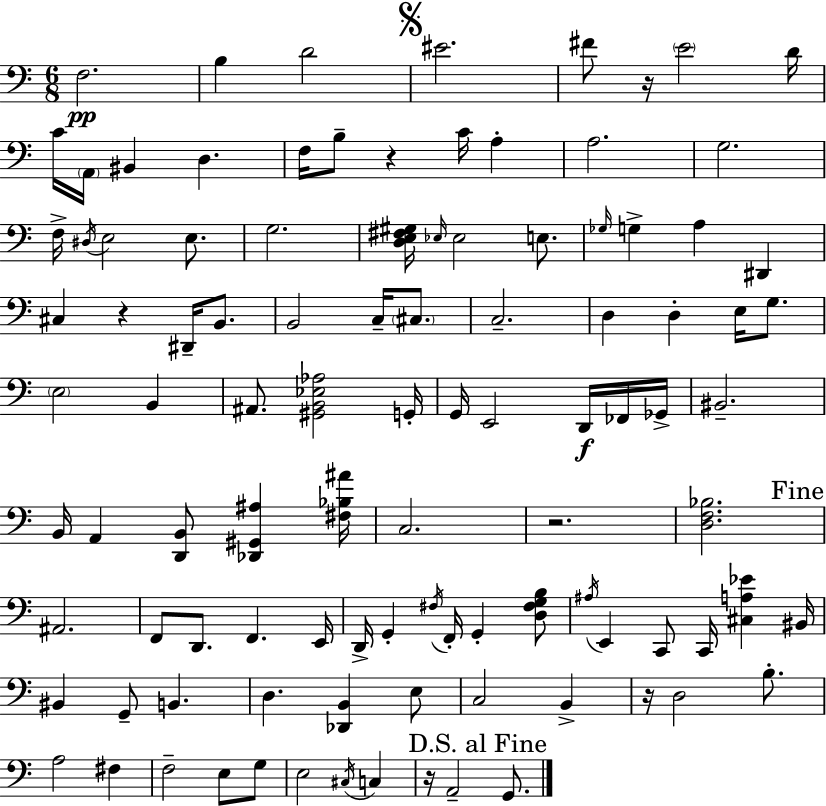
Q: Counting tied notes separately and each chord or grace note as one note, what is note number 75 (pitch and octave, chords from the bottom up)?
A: [C#3,A3,Eb4]